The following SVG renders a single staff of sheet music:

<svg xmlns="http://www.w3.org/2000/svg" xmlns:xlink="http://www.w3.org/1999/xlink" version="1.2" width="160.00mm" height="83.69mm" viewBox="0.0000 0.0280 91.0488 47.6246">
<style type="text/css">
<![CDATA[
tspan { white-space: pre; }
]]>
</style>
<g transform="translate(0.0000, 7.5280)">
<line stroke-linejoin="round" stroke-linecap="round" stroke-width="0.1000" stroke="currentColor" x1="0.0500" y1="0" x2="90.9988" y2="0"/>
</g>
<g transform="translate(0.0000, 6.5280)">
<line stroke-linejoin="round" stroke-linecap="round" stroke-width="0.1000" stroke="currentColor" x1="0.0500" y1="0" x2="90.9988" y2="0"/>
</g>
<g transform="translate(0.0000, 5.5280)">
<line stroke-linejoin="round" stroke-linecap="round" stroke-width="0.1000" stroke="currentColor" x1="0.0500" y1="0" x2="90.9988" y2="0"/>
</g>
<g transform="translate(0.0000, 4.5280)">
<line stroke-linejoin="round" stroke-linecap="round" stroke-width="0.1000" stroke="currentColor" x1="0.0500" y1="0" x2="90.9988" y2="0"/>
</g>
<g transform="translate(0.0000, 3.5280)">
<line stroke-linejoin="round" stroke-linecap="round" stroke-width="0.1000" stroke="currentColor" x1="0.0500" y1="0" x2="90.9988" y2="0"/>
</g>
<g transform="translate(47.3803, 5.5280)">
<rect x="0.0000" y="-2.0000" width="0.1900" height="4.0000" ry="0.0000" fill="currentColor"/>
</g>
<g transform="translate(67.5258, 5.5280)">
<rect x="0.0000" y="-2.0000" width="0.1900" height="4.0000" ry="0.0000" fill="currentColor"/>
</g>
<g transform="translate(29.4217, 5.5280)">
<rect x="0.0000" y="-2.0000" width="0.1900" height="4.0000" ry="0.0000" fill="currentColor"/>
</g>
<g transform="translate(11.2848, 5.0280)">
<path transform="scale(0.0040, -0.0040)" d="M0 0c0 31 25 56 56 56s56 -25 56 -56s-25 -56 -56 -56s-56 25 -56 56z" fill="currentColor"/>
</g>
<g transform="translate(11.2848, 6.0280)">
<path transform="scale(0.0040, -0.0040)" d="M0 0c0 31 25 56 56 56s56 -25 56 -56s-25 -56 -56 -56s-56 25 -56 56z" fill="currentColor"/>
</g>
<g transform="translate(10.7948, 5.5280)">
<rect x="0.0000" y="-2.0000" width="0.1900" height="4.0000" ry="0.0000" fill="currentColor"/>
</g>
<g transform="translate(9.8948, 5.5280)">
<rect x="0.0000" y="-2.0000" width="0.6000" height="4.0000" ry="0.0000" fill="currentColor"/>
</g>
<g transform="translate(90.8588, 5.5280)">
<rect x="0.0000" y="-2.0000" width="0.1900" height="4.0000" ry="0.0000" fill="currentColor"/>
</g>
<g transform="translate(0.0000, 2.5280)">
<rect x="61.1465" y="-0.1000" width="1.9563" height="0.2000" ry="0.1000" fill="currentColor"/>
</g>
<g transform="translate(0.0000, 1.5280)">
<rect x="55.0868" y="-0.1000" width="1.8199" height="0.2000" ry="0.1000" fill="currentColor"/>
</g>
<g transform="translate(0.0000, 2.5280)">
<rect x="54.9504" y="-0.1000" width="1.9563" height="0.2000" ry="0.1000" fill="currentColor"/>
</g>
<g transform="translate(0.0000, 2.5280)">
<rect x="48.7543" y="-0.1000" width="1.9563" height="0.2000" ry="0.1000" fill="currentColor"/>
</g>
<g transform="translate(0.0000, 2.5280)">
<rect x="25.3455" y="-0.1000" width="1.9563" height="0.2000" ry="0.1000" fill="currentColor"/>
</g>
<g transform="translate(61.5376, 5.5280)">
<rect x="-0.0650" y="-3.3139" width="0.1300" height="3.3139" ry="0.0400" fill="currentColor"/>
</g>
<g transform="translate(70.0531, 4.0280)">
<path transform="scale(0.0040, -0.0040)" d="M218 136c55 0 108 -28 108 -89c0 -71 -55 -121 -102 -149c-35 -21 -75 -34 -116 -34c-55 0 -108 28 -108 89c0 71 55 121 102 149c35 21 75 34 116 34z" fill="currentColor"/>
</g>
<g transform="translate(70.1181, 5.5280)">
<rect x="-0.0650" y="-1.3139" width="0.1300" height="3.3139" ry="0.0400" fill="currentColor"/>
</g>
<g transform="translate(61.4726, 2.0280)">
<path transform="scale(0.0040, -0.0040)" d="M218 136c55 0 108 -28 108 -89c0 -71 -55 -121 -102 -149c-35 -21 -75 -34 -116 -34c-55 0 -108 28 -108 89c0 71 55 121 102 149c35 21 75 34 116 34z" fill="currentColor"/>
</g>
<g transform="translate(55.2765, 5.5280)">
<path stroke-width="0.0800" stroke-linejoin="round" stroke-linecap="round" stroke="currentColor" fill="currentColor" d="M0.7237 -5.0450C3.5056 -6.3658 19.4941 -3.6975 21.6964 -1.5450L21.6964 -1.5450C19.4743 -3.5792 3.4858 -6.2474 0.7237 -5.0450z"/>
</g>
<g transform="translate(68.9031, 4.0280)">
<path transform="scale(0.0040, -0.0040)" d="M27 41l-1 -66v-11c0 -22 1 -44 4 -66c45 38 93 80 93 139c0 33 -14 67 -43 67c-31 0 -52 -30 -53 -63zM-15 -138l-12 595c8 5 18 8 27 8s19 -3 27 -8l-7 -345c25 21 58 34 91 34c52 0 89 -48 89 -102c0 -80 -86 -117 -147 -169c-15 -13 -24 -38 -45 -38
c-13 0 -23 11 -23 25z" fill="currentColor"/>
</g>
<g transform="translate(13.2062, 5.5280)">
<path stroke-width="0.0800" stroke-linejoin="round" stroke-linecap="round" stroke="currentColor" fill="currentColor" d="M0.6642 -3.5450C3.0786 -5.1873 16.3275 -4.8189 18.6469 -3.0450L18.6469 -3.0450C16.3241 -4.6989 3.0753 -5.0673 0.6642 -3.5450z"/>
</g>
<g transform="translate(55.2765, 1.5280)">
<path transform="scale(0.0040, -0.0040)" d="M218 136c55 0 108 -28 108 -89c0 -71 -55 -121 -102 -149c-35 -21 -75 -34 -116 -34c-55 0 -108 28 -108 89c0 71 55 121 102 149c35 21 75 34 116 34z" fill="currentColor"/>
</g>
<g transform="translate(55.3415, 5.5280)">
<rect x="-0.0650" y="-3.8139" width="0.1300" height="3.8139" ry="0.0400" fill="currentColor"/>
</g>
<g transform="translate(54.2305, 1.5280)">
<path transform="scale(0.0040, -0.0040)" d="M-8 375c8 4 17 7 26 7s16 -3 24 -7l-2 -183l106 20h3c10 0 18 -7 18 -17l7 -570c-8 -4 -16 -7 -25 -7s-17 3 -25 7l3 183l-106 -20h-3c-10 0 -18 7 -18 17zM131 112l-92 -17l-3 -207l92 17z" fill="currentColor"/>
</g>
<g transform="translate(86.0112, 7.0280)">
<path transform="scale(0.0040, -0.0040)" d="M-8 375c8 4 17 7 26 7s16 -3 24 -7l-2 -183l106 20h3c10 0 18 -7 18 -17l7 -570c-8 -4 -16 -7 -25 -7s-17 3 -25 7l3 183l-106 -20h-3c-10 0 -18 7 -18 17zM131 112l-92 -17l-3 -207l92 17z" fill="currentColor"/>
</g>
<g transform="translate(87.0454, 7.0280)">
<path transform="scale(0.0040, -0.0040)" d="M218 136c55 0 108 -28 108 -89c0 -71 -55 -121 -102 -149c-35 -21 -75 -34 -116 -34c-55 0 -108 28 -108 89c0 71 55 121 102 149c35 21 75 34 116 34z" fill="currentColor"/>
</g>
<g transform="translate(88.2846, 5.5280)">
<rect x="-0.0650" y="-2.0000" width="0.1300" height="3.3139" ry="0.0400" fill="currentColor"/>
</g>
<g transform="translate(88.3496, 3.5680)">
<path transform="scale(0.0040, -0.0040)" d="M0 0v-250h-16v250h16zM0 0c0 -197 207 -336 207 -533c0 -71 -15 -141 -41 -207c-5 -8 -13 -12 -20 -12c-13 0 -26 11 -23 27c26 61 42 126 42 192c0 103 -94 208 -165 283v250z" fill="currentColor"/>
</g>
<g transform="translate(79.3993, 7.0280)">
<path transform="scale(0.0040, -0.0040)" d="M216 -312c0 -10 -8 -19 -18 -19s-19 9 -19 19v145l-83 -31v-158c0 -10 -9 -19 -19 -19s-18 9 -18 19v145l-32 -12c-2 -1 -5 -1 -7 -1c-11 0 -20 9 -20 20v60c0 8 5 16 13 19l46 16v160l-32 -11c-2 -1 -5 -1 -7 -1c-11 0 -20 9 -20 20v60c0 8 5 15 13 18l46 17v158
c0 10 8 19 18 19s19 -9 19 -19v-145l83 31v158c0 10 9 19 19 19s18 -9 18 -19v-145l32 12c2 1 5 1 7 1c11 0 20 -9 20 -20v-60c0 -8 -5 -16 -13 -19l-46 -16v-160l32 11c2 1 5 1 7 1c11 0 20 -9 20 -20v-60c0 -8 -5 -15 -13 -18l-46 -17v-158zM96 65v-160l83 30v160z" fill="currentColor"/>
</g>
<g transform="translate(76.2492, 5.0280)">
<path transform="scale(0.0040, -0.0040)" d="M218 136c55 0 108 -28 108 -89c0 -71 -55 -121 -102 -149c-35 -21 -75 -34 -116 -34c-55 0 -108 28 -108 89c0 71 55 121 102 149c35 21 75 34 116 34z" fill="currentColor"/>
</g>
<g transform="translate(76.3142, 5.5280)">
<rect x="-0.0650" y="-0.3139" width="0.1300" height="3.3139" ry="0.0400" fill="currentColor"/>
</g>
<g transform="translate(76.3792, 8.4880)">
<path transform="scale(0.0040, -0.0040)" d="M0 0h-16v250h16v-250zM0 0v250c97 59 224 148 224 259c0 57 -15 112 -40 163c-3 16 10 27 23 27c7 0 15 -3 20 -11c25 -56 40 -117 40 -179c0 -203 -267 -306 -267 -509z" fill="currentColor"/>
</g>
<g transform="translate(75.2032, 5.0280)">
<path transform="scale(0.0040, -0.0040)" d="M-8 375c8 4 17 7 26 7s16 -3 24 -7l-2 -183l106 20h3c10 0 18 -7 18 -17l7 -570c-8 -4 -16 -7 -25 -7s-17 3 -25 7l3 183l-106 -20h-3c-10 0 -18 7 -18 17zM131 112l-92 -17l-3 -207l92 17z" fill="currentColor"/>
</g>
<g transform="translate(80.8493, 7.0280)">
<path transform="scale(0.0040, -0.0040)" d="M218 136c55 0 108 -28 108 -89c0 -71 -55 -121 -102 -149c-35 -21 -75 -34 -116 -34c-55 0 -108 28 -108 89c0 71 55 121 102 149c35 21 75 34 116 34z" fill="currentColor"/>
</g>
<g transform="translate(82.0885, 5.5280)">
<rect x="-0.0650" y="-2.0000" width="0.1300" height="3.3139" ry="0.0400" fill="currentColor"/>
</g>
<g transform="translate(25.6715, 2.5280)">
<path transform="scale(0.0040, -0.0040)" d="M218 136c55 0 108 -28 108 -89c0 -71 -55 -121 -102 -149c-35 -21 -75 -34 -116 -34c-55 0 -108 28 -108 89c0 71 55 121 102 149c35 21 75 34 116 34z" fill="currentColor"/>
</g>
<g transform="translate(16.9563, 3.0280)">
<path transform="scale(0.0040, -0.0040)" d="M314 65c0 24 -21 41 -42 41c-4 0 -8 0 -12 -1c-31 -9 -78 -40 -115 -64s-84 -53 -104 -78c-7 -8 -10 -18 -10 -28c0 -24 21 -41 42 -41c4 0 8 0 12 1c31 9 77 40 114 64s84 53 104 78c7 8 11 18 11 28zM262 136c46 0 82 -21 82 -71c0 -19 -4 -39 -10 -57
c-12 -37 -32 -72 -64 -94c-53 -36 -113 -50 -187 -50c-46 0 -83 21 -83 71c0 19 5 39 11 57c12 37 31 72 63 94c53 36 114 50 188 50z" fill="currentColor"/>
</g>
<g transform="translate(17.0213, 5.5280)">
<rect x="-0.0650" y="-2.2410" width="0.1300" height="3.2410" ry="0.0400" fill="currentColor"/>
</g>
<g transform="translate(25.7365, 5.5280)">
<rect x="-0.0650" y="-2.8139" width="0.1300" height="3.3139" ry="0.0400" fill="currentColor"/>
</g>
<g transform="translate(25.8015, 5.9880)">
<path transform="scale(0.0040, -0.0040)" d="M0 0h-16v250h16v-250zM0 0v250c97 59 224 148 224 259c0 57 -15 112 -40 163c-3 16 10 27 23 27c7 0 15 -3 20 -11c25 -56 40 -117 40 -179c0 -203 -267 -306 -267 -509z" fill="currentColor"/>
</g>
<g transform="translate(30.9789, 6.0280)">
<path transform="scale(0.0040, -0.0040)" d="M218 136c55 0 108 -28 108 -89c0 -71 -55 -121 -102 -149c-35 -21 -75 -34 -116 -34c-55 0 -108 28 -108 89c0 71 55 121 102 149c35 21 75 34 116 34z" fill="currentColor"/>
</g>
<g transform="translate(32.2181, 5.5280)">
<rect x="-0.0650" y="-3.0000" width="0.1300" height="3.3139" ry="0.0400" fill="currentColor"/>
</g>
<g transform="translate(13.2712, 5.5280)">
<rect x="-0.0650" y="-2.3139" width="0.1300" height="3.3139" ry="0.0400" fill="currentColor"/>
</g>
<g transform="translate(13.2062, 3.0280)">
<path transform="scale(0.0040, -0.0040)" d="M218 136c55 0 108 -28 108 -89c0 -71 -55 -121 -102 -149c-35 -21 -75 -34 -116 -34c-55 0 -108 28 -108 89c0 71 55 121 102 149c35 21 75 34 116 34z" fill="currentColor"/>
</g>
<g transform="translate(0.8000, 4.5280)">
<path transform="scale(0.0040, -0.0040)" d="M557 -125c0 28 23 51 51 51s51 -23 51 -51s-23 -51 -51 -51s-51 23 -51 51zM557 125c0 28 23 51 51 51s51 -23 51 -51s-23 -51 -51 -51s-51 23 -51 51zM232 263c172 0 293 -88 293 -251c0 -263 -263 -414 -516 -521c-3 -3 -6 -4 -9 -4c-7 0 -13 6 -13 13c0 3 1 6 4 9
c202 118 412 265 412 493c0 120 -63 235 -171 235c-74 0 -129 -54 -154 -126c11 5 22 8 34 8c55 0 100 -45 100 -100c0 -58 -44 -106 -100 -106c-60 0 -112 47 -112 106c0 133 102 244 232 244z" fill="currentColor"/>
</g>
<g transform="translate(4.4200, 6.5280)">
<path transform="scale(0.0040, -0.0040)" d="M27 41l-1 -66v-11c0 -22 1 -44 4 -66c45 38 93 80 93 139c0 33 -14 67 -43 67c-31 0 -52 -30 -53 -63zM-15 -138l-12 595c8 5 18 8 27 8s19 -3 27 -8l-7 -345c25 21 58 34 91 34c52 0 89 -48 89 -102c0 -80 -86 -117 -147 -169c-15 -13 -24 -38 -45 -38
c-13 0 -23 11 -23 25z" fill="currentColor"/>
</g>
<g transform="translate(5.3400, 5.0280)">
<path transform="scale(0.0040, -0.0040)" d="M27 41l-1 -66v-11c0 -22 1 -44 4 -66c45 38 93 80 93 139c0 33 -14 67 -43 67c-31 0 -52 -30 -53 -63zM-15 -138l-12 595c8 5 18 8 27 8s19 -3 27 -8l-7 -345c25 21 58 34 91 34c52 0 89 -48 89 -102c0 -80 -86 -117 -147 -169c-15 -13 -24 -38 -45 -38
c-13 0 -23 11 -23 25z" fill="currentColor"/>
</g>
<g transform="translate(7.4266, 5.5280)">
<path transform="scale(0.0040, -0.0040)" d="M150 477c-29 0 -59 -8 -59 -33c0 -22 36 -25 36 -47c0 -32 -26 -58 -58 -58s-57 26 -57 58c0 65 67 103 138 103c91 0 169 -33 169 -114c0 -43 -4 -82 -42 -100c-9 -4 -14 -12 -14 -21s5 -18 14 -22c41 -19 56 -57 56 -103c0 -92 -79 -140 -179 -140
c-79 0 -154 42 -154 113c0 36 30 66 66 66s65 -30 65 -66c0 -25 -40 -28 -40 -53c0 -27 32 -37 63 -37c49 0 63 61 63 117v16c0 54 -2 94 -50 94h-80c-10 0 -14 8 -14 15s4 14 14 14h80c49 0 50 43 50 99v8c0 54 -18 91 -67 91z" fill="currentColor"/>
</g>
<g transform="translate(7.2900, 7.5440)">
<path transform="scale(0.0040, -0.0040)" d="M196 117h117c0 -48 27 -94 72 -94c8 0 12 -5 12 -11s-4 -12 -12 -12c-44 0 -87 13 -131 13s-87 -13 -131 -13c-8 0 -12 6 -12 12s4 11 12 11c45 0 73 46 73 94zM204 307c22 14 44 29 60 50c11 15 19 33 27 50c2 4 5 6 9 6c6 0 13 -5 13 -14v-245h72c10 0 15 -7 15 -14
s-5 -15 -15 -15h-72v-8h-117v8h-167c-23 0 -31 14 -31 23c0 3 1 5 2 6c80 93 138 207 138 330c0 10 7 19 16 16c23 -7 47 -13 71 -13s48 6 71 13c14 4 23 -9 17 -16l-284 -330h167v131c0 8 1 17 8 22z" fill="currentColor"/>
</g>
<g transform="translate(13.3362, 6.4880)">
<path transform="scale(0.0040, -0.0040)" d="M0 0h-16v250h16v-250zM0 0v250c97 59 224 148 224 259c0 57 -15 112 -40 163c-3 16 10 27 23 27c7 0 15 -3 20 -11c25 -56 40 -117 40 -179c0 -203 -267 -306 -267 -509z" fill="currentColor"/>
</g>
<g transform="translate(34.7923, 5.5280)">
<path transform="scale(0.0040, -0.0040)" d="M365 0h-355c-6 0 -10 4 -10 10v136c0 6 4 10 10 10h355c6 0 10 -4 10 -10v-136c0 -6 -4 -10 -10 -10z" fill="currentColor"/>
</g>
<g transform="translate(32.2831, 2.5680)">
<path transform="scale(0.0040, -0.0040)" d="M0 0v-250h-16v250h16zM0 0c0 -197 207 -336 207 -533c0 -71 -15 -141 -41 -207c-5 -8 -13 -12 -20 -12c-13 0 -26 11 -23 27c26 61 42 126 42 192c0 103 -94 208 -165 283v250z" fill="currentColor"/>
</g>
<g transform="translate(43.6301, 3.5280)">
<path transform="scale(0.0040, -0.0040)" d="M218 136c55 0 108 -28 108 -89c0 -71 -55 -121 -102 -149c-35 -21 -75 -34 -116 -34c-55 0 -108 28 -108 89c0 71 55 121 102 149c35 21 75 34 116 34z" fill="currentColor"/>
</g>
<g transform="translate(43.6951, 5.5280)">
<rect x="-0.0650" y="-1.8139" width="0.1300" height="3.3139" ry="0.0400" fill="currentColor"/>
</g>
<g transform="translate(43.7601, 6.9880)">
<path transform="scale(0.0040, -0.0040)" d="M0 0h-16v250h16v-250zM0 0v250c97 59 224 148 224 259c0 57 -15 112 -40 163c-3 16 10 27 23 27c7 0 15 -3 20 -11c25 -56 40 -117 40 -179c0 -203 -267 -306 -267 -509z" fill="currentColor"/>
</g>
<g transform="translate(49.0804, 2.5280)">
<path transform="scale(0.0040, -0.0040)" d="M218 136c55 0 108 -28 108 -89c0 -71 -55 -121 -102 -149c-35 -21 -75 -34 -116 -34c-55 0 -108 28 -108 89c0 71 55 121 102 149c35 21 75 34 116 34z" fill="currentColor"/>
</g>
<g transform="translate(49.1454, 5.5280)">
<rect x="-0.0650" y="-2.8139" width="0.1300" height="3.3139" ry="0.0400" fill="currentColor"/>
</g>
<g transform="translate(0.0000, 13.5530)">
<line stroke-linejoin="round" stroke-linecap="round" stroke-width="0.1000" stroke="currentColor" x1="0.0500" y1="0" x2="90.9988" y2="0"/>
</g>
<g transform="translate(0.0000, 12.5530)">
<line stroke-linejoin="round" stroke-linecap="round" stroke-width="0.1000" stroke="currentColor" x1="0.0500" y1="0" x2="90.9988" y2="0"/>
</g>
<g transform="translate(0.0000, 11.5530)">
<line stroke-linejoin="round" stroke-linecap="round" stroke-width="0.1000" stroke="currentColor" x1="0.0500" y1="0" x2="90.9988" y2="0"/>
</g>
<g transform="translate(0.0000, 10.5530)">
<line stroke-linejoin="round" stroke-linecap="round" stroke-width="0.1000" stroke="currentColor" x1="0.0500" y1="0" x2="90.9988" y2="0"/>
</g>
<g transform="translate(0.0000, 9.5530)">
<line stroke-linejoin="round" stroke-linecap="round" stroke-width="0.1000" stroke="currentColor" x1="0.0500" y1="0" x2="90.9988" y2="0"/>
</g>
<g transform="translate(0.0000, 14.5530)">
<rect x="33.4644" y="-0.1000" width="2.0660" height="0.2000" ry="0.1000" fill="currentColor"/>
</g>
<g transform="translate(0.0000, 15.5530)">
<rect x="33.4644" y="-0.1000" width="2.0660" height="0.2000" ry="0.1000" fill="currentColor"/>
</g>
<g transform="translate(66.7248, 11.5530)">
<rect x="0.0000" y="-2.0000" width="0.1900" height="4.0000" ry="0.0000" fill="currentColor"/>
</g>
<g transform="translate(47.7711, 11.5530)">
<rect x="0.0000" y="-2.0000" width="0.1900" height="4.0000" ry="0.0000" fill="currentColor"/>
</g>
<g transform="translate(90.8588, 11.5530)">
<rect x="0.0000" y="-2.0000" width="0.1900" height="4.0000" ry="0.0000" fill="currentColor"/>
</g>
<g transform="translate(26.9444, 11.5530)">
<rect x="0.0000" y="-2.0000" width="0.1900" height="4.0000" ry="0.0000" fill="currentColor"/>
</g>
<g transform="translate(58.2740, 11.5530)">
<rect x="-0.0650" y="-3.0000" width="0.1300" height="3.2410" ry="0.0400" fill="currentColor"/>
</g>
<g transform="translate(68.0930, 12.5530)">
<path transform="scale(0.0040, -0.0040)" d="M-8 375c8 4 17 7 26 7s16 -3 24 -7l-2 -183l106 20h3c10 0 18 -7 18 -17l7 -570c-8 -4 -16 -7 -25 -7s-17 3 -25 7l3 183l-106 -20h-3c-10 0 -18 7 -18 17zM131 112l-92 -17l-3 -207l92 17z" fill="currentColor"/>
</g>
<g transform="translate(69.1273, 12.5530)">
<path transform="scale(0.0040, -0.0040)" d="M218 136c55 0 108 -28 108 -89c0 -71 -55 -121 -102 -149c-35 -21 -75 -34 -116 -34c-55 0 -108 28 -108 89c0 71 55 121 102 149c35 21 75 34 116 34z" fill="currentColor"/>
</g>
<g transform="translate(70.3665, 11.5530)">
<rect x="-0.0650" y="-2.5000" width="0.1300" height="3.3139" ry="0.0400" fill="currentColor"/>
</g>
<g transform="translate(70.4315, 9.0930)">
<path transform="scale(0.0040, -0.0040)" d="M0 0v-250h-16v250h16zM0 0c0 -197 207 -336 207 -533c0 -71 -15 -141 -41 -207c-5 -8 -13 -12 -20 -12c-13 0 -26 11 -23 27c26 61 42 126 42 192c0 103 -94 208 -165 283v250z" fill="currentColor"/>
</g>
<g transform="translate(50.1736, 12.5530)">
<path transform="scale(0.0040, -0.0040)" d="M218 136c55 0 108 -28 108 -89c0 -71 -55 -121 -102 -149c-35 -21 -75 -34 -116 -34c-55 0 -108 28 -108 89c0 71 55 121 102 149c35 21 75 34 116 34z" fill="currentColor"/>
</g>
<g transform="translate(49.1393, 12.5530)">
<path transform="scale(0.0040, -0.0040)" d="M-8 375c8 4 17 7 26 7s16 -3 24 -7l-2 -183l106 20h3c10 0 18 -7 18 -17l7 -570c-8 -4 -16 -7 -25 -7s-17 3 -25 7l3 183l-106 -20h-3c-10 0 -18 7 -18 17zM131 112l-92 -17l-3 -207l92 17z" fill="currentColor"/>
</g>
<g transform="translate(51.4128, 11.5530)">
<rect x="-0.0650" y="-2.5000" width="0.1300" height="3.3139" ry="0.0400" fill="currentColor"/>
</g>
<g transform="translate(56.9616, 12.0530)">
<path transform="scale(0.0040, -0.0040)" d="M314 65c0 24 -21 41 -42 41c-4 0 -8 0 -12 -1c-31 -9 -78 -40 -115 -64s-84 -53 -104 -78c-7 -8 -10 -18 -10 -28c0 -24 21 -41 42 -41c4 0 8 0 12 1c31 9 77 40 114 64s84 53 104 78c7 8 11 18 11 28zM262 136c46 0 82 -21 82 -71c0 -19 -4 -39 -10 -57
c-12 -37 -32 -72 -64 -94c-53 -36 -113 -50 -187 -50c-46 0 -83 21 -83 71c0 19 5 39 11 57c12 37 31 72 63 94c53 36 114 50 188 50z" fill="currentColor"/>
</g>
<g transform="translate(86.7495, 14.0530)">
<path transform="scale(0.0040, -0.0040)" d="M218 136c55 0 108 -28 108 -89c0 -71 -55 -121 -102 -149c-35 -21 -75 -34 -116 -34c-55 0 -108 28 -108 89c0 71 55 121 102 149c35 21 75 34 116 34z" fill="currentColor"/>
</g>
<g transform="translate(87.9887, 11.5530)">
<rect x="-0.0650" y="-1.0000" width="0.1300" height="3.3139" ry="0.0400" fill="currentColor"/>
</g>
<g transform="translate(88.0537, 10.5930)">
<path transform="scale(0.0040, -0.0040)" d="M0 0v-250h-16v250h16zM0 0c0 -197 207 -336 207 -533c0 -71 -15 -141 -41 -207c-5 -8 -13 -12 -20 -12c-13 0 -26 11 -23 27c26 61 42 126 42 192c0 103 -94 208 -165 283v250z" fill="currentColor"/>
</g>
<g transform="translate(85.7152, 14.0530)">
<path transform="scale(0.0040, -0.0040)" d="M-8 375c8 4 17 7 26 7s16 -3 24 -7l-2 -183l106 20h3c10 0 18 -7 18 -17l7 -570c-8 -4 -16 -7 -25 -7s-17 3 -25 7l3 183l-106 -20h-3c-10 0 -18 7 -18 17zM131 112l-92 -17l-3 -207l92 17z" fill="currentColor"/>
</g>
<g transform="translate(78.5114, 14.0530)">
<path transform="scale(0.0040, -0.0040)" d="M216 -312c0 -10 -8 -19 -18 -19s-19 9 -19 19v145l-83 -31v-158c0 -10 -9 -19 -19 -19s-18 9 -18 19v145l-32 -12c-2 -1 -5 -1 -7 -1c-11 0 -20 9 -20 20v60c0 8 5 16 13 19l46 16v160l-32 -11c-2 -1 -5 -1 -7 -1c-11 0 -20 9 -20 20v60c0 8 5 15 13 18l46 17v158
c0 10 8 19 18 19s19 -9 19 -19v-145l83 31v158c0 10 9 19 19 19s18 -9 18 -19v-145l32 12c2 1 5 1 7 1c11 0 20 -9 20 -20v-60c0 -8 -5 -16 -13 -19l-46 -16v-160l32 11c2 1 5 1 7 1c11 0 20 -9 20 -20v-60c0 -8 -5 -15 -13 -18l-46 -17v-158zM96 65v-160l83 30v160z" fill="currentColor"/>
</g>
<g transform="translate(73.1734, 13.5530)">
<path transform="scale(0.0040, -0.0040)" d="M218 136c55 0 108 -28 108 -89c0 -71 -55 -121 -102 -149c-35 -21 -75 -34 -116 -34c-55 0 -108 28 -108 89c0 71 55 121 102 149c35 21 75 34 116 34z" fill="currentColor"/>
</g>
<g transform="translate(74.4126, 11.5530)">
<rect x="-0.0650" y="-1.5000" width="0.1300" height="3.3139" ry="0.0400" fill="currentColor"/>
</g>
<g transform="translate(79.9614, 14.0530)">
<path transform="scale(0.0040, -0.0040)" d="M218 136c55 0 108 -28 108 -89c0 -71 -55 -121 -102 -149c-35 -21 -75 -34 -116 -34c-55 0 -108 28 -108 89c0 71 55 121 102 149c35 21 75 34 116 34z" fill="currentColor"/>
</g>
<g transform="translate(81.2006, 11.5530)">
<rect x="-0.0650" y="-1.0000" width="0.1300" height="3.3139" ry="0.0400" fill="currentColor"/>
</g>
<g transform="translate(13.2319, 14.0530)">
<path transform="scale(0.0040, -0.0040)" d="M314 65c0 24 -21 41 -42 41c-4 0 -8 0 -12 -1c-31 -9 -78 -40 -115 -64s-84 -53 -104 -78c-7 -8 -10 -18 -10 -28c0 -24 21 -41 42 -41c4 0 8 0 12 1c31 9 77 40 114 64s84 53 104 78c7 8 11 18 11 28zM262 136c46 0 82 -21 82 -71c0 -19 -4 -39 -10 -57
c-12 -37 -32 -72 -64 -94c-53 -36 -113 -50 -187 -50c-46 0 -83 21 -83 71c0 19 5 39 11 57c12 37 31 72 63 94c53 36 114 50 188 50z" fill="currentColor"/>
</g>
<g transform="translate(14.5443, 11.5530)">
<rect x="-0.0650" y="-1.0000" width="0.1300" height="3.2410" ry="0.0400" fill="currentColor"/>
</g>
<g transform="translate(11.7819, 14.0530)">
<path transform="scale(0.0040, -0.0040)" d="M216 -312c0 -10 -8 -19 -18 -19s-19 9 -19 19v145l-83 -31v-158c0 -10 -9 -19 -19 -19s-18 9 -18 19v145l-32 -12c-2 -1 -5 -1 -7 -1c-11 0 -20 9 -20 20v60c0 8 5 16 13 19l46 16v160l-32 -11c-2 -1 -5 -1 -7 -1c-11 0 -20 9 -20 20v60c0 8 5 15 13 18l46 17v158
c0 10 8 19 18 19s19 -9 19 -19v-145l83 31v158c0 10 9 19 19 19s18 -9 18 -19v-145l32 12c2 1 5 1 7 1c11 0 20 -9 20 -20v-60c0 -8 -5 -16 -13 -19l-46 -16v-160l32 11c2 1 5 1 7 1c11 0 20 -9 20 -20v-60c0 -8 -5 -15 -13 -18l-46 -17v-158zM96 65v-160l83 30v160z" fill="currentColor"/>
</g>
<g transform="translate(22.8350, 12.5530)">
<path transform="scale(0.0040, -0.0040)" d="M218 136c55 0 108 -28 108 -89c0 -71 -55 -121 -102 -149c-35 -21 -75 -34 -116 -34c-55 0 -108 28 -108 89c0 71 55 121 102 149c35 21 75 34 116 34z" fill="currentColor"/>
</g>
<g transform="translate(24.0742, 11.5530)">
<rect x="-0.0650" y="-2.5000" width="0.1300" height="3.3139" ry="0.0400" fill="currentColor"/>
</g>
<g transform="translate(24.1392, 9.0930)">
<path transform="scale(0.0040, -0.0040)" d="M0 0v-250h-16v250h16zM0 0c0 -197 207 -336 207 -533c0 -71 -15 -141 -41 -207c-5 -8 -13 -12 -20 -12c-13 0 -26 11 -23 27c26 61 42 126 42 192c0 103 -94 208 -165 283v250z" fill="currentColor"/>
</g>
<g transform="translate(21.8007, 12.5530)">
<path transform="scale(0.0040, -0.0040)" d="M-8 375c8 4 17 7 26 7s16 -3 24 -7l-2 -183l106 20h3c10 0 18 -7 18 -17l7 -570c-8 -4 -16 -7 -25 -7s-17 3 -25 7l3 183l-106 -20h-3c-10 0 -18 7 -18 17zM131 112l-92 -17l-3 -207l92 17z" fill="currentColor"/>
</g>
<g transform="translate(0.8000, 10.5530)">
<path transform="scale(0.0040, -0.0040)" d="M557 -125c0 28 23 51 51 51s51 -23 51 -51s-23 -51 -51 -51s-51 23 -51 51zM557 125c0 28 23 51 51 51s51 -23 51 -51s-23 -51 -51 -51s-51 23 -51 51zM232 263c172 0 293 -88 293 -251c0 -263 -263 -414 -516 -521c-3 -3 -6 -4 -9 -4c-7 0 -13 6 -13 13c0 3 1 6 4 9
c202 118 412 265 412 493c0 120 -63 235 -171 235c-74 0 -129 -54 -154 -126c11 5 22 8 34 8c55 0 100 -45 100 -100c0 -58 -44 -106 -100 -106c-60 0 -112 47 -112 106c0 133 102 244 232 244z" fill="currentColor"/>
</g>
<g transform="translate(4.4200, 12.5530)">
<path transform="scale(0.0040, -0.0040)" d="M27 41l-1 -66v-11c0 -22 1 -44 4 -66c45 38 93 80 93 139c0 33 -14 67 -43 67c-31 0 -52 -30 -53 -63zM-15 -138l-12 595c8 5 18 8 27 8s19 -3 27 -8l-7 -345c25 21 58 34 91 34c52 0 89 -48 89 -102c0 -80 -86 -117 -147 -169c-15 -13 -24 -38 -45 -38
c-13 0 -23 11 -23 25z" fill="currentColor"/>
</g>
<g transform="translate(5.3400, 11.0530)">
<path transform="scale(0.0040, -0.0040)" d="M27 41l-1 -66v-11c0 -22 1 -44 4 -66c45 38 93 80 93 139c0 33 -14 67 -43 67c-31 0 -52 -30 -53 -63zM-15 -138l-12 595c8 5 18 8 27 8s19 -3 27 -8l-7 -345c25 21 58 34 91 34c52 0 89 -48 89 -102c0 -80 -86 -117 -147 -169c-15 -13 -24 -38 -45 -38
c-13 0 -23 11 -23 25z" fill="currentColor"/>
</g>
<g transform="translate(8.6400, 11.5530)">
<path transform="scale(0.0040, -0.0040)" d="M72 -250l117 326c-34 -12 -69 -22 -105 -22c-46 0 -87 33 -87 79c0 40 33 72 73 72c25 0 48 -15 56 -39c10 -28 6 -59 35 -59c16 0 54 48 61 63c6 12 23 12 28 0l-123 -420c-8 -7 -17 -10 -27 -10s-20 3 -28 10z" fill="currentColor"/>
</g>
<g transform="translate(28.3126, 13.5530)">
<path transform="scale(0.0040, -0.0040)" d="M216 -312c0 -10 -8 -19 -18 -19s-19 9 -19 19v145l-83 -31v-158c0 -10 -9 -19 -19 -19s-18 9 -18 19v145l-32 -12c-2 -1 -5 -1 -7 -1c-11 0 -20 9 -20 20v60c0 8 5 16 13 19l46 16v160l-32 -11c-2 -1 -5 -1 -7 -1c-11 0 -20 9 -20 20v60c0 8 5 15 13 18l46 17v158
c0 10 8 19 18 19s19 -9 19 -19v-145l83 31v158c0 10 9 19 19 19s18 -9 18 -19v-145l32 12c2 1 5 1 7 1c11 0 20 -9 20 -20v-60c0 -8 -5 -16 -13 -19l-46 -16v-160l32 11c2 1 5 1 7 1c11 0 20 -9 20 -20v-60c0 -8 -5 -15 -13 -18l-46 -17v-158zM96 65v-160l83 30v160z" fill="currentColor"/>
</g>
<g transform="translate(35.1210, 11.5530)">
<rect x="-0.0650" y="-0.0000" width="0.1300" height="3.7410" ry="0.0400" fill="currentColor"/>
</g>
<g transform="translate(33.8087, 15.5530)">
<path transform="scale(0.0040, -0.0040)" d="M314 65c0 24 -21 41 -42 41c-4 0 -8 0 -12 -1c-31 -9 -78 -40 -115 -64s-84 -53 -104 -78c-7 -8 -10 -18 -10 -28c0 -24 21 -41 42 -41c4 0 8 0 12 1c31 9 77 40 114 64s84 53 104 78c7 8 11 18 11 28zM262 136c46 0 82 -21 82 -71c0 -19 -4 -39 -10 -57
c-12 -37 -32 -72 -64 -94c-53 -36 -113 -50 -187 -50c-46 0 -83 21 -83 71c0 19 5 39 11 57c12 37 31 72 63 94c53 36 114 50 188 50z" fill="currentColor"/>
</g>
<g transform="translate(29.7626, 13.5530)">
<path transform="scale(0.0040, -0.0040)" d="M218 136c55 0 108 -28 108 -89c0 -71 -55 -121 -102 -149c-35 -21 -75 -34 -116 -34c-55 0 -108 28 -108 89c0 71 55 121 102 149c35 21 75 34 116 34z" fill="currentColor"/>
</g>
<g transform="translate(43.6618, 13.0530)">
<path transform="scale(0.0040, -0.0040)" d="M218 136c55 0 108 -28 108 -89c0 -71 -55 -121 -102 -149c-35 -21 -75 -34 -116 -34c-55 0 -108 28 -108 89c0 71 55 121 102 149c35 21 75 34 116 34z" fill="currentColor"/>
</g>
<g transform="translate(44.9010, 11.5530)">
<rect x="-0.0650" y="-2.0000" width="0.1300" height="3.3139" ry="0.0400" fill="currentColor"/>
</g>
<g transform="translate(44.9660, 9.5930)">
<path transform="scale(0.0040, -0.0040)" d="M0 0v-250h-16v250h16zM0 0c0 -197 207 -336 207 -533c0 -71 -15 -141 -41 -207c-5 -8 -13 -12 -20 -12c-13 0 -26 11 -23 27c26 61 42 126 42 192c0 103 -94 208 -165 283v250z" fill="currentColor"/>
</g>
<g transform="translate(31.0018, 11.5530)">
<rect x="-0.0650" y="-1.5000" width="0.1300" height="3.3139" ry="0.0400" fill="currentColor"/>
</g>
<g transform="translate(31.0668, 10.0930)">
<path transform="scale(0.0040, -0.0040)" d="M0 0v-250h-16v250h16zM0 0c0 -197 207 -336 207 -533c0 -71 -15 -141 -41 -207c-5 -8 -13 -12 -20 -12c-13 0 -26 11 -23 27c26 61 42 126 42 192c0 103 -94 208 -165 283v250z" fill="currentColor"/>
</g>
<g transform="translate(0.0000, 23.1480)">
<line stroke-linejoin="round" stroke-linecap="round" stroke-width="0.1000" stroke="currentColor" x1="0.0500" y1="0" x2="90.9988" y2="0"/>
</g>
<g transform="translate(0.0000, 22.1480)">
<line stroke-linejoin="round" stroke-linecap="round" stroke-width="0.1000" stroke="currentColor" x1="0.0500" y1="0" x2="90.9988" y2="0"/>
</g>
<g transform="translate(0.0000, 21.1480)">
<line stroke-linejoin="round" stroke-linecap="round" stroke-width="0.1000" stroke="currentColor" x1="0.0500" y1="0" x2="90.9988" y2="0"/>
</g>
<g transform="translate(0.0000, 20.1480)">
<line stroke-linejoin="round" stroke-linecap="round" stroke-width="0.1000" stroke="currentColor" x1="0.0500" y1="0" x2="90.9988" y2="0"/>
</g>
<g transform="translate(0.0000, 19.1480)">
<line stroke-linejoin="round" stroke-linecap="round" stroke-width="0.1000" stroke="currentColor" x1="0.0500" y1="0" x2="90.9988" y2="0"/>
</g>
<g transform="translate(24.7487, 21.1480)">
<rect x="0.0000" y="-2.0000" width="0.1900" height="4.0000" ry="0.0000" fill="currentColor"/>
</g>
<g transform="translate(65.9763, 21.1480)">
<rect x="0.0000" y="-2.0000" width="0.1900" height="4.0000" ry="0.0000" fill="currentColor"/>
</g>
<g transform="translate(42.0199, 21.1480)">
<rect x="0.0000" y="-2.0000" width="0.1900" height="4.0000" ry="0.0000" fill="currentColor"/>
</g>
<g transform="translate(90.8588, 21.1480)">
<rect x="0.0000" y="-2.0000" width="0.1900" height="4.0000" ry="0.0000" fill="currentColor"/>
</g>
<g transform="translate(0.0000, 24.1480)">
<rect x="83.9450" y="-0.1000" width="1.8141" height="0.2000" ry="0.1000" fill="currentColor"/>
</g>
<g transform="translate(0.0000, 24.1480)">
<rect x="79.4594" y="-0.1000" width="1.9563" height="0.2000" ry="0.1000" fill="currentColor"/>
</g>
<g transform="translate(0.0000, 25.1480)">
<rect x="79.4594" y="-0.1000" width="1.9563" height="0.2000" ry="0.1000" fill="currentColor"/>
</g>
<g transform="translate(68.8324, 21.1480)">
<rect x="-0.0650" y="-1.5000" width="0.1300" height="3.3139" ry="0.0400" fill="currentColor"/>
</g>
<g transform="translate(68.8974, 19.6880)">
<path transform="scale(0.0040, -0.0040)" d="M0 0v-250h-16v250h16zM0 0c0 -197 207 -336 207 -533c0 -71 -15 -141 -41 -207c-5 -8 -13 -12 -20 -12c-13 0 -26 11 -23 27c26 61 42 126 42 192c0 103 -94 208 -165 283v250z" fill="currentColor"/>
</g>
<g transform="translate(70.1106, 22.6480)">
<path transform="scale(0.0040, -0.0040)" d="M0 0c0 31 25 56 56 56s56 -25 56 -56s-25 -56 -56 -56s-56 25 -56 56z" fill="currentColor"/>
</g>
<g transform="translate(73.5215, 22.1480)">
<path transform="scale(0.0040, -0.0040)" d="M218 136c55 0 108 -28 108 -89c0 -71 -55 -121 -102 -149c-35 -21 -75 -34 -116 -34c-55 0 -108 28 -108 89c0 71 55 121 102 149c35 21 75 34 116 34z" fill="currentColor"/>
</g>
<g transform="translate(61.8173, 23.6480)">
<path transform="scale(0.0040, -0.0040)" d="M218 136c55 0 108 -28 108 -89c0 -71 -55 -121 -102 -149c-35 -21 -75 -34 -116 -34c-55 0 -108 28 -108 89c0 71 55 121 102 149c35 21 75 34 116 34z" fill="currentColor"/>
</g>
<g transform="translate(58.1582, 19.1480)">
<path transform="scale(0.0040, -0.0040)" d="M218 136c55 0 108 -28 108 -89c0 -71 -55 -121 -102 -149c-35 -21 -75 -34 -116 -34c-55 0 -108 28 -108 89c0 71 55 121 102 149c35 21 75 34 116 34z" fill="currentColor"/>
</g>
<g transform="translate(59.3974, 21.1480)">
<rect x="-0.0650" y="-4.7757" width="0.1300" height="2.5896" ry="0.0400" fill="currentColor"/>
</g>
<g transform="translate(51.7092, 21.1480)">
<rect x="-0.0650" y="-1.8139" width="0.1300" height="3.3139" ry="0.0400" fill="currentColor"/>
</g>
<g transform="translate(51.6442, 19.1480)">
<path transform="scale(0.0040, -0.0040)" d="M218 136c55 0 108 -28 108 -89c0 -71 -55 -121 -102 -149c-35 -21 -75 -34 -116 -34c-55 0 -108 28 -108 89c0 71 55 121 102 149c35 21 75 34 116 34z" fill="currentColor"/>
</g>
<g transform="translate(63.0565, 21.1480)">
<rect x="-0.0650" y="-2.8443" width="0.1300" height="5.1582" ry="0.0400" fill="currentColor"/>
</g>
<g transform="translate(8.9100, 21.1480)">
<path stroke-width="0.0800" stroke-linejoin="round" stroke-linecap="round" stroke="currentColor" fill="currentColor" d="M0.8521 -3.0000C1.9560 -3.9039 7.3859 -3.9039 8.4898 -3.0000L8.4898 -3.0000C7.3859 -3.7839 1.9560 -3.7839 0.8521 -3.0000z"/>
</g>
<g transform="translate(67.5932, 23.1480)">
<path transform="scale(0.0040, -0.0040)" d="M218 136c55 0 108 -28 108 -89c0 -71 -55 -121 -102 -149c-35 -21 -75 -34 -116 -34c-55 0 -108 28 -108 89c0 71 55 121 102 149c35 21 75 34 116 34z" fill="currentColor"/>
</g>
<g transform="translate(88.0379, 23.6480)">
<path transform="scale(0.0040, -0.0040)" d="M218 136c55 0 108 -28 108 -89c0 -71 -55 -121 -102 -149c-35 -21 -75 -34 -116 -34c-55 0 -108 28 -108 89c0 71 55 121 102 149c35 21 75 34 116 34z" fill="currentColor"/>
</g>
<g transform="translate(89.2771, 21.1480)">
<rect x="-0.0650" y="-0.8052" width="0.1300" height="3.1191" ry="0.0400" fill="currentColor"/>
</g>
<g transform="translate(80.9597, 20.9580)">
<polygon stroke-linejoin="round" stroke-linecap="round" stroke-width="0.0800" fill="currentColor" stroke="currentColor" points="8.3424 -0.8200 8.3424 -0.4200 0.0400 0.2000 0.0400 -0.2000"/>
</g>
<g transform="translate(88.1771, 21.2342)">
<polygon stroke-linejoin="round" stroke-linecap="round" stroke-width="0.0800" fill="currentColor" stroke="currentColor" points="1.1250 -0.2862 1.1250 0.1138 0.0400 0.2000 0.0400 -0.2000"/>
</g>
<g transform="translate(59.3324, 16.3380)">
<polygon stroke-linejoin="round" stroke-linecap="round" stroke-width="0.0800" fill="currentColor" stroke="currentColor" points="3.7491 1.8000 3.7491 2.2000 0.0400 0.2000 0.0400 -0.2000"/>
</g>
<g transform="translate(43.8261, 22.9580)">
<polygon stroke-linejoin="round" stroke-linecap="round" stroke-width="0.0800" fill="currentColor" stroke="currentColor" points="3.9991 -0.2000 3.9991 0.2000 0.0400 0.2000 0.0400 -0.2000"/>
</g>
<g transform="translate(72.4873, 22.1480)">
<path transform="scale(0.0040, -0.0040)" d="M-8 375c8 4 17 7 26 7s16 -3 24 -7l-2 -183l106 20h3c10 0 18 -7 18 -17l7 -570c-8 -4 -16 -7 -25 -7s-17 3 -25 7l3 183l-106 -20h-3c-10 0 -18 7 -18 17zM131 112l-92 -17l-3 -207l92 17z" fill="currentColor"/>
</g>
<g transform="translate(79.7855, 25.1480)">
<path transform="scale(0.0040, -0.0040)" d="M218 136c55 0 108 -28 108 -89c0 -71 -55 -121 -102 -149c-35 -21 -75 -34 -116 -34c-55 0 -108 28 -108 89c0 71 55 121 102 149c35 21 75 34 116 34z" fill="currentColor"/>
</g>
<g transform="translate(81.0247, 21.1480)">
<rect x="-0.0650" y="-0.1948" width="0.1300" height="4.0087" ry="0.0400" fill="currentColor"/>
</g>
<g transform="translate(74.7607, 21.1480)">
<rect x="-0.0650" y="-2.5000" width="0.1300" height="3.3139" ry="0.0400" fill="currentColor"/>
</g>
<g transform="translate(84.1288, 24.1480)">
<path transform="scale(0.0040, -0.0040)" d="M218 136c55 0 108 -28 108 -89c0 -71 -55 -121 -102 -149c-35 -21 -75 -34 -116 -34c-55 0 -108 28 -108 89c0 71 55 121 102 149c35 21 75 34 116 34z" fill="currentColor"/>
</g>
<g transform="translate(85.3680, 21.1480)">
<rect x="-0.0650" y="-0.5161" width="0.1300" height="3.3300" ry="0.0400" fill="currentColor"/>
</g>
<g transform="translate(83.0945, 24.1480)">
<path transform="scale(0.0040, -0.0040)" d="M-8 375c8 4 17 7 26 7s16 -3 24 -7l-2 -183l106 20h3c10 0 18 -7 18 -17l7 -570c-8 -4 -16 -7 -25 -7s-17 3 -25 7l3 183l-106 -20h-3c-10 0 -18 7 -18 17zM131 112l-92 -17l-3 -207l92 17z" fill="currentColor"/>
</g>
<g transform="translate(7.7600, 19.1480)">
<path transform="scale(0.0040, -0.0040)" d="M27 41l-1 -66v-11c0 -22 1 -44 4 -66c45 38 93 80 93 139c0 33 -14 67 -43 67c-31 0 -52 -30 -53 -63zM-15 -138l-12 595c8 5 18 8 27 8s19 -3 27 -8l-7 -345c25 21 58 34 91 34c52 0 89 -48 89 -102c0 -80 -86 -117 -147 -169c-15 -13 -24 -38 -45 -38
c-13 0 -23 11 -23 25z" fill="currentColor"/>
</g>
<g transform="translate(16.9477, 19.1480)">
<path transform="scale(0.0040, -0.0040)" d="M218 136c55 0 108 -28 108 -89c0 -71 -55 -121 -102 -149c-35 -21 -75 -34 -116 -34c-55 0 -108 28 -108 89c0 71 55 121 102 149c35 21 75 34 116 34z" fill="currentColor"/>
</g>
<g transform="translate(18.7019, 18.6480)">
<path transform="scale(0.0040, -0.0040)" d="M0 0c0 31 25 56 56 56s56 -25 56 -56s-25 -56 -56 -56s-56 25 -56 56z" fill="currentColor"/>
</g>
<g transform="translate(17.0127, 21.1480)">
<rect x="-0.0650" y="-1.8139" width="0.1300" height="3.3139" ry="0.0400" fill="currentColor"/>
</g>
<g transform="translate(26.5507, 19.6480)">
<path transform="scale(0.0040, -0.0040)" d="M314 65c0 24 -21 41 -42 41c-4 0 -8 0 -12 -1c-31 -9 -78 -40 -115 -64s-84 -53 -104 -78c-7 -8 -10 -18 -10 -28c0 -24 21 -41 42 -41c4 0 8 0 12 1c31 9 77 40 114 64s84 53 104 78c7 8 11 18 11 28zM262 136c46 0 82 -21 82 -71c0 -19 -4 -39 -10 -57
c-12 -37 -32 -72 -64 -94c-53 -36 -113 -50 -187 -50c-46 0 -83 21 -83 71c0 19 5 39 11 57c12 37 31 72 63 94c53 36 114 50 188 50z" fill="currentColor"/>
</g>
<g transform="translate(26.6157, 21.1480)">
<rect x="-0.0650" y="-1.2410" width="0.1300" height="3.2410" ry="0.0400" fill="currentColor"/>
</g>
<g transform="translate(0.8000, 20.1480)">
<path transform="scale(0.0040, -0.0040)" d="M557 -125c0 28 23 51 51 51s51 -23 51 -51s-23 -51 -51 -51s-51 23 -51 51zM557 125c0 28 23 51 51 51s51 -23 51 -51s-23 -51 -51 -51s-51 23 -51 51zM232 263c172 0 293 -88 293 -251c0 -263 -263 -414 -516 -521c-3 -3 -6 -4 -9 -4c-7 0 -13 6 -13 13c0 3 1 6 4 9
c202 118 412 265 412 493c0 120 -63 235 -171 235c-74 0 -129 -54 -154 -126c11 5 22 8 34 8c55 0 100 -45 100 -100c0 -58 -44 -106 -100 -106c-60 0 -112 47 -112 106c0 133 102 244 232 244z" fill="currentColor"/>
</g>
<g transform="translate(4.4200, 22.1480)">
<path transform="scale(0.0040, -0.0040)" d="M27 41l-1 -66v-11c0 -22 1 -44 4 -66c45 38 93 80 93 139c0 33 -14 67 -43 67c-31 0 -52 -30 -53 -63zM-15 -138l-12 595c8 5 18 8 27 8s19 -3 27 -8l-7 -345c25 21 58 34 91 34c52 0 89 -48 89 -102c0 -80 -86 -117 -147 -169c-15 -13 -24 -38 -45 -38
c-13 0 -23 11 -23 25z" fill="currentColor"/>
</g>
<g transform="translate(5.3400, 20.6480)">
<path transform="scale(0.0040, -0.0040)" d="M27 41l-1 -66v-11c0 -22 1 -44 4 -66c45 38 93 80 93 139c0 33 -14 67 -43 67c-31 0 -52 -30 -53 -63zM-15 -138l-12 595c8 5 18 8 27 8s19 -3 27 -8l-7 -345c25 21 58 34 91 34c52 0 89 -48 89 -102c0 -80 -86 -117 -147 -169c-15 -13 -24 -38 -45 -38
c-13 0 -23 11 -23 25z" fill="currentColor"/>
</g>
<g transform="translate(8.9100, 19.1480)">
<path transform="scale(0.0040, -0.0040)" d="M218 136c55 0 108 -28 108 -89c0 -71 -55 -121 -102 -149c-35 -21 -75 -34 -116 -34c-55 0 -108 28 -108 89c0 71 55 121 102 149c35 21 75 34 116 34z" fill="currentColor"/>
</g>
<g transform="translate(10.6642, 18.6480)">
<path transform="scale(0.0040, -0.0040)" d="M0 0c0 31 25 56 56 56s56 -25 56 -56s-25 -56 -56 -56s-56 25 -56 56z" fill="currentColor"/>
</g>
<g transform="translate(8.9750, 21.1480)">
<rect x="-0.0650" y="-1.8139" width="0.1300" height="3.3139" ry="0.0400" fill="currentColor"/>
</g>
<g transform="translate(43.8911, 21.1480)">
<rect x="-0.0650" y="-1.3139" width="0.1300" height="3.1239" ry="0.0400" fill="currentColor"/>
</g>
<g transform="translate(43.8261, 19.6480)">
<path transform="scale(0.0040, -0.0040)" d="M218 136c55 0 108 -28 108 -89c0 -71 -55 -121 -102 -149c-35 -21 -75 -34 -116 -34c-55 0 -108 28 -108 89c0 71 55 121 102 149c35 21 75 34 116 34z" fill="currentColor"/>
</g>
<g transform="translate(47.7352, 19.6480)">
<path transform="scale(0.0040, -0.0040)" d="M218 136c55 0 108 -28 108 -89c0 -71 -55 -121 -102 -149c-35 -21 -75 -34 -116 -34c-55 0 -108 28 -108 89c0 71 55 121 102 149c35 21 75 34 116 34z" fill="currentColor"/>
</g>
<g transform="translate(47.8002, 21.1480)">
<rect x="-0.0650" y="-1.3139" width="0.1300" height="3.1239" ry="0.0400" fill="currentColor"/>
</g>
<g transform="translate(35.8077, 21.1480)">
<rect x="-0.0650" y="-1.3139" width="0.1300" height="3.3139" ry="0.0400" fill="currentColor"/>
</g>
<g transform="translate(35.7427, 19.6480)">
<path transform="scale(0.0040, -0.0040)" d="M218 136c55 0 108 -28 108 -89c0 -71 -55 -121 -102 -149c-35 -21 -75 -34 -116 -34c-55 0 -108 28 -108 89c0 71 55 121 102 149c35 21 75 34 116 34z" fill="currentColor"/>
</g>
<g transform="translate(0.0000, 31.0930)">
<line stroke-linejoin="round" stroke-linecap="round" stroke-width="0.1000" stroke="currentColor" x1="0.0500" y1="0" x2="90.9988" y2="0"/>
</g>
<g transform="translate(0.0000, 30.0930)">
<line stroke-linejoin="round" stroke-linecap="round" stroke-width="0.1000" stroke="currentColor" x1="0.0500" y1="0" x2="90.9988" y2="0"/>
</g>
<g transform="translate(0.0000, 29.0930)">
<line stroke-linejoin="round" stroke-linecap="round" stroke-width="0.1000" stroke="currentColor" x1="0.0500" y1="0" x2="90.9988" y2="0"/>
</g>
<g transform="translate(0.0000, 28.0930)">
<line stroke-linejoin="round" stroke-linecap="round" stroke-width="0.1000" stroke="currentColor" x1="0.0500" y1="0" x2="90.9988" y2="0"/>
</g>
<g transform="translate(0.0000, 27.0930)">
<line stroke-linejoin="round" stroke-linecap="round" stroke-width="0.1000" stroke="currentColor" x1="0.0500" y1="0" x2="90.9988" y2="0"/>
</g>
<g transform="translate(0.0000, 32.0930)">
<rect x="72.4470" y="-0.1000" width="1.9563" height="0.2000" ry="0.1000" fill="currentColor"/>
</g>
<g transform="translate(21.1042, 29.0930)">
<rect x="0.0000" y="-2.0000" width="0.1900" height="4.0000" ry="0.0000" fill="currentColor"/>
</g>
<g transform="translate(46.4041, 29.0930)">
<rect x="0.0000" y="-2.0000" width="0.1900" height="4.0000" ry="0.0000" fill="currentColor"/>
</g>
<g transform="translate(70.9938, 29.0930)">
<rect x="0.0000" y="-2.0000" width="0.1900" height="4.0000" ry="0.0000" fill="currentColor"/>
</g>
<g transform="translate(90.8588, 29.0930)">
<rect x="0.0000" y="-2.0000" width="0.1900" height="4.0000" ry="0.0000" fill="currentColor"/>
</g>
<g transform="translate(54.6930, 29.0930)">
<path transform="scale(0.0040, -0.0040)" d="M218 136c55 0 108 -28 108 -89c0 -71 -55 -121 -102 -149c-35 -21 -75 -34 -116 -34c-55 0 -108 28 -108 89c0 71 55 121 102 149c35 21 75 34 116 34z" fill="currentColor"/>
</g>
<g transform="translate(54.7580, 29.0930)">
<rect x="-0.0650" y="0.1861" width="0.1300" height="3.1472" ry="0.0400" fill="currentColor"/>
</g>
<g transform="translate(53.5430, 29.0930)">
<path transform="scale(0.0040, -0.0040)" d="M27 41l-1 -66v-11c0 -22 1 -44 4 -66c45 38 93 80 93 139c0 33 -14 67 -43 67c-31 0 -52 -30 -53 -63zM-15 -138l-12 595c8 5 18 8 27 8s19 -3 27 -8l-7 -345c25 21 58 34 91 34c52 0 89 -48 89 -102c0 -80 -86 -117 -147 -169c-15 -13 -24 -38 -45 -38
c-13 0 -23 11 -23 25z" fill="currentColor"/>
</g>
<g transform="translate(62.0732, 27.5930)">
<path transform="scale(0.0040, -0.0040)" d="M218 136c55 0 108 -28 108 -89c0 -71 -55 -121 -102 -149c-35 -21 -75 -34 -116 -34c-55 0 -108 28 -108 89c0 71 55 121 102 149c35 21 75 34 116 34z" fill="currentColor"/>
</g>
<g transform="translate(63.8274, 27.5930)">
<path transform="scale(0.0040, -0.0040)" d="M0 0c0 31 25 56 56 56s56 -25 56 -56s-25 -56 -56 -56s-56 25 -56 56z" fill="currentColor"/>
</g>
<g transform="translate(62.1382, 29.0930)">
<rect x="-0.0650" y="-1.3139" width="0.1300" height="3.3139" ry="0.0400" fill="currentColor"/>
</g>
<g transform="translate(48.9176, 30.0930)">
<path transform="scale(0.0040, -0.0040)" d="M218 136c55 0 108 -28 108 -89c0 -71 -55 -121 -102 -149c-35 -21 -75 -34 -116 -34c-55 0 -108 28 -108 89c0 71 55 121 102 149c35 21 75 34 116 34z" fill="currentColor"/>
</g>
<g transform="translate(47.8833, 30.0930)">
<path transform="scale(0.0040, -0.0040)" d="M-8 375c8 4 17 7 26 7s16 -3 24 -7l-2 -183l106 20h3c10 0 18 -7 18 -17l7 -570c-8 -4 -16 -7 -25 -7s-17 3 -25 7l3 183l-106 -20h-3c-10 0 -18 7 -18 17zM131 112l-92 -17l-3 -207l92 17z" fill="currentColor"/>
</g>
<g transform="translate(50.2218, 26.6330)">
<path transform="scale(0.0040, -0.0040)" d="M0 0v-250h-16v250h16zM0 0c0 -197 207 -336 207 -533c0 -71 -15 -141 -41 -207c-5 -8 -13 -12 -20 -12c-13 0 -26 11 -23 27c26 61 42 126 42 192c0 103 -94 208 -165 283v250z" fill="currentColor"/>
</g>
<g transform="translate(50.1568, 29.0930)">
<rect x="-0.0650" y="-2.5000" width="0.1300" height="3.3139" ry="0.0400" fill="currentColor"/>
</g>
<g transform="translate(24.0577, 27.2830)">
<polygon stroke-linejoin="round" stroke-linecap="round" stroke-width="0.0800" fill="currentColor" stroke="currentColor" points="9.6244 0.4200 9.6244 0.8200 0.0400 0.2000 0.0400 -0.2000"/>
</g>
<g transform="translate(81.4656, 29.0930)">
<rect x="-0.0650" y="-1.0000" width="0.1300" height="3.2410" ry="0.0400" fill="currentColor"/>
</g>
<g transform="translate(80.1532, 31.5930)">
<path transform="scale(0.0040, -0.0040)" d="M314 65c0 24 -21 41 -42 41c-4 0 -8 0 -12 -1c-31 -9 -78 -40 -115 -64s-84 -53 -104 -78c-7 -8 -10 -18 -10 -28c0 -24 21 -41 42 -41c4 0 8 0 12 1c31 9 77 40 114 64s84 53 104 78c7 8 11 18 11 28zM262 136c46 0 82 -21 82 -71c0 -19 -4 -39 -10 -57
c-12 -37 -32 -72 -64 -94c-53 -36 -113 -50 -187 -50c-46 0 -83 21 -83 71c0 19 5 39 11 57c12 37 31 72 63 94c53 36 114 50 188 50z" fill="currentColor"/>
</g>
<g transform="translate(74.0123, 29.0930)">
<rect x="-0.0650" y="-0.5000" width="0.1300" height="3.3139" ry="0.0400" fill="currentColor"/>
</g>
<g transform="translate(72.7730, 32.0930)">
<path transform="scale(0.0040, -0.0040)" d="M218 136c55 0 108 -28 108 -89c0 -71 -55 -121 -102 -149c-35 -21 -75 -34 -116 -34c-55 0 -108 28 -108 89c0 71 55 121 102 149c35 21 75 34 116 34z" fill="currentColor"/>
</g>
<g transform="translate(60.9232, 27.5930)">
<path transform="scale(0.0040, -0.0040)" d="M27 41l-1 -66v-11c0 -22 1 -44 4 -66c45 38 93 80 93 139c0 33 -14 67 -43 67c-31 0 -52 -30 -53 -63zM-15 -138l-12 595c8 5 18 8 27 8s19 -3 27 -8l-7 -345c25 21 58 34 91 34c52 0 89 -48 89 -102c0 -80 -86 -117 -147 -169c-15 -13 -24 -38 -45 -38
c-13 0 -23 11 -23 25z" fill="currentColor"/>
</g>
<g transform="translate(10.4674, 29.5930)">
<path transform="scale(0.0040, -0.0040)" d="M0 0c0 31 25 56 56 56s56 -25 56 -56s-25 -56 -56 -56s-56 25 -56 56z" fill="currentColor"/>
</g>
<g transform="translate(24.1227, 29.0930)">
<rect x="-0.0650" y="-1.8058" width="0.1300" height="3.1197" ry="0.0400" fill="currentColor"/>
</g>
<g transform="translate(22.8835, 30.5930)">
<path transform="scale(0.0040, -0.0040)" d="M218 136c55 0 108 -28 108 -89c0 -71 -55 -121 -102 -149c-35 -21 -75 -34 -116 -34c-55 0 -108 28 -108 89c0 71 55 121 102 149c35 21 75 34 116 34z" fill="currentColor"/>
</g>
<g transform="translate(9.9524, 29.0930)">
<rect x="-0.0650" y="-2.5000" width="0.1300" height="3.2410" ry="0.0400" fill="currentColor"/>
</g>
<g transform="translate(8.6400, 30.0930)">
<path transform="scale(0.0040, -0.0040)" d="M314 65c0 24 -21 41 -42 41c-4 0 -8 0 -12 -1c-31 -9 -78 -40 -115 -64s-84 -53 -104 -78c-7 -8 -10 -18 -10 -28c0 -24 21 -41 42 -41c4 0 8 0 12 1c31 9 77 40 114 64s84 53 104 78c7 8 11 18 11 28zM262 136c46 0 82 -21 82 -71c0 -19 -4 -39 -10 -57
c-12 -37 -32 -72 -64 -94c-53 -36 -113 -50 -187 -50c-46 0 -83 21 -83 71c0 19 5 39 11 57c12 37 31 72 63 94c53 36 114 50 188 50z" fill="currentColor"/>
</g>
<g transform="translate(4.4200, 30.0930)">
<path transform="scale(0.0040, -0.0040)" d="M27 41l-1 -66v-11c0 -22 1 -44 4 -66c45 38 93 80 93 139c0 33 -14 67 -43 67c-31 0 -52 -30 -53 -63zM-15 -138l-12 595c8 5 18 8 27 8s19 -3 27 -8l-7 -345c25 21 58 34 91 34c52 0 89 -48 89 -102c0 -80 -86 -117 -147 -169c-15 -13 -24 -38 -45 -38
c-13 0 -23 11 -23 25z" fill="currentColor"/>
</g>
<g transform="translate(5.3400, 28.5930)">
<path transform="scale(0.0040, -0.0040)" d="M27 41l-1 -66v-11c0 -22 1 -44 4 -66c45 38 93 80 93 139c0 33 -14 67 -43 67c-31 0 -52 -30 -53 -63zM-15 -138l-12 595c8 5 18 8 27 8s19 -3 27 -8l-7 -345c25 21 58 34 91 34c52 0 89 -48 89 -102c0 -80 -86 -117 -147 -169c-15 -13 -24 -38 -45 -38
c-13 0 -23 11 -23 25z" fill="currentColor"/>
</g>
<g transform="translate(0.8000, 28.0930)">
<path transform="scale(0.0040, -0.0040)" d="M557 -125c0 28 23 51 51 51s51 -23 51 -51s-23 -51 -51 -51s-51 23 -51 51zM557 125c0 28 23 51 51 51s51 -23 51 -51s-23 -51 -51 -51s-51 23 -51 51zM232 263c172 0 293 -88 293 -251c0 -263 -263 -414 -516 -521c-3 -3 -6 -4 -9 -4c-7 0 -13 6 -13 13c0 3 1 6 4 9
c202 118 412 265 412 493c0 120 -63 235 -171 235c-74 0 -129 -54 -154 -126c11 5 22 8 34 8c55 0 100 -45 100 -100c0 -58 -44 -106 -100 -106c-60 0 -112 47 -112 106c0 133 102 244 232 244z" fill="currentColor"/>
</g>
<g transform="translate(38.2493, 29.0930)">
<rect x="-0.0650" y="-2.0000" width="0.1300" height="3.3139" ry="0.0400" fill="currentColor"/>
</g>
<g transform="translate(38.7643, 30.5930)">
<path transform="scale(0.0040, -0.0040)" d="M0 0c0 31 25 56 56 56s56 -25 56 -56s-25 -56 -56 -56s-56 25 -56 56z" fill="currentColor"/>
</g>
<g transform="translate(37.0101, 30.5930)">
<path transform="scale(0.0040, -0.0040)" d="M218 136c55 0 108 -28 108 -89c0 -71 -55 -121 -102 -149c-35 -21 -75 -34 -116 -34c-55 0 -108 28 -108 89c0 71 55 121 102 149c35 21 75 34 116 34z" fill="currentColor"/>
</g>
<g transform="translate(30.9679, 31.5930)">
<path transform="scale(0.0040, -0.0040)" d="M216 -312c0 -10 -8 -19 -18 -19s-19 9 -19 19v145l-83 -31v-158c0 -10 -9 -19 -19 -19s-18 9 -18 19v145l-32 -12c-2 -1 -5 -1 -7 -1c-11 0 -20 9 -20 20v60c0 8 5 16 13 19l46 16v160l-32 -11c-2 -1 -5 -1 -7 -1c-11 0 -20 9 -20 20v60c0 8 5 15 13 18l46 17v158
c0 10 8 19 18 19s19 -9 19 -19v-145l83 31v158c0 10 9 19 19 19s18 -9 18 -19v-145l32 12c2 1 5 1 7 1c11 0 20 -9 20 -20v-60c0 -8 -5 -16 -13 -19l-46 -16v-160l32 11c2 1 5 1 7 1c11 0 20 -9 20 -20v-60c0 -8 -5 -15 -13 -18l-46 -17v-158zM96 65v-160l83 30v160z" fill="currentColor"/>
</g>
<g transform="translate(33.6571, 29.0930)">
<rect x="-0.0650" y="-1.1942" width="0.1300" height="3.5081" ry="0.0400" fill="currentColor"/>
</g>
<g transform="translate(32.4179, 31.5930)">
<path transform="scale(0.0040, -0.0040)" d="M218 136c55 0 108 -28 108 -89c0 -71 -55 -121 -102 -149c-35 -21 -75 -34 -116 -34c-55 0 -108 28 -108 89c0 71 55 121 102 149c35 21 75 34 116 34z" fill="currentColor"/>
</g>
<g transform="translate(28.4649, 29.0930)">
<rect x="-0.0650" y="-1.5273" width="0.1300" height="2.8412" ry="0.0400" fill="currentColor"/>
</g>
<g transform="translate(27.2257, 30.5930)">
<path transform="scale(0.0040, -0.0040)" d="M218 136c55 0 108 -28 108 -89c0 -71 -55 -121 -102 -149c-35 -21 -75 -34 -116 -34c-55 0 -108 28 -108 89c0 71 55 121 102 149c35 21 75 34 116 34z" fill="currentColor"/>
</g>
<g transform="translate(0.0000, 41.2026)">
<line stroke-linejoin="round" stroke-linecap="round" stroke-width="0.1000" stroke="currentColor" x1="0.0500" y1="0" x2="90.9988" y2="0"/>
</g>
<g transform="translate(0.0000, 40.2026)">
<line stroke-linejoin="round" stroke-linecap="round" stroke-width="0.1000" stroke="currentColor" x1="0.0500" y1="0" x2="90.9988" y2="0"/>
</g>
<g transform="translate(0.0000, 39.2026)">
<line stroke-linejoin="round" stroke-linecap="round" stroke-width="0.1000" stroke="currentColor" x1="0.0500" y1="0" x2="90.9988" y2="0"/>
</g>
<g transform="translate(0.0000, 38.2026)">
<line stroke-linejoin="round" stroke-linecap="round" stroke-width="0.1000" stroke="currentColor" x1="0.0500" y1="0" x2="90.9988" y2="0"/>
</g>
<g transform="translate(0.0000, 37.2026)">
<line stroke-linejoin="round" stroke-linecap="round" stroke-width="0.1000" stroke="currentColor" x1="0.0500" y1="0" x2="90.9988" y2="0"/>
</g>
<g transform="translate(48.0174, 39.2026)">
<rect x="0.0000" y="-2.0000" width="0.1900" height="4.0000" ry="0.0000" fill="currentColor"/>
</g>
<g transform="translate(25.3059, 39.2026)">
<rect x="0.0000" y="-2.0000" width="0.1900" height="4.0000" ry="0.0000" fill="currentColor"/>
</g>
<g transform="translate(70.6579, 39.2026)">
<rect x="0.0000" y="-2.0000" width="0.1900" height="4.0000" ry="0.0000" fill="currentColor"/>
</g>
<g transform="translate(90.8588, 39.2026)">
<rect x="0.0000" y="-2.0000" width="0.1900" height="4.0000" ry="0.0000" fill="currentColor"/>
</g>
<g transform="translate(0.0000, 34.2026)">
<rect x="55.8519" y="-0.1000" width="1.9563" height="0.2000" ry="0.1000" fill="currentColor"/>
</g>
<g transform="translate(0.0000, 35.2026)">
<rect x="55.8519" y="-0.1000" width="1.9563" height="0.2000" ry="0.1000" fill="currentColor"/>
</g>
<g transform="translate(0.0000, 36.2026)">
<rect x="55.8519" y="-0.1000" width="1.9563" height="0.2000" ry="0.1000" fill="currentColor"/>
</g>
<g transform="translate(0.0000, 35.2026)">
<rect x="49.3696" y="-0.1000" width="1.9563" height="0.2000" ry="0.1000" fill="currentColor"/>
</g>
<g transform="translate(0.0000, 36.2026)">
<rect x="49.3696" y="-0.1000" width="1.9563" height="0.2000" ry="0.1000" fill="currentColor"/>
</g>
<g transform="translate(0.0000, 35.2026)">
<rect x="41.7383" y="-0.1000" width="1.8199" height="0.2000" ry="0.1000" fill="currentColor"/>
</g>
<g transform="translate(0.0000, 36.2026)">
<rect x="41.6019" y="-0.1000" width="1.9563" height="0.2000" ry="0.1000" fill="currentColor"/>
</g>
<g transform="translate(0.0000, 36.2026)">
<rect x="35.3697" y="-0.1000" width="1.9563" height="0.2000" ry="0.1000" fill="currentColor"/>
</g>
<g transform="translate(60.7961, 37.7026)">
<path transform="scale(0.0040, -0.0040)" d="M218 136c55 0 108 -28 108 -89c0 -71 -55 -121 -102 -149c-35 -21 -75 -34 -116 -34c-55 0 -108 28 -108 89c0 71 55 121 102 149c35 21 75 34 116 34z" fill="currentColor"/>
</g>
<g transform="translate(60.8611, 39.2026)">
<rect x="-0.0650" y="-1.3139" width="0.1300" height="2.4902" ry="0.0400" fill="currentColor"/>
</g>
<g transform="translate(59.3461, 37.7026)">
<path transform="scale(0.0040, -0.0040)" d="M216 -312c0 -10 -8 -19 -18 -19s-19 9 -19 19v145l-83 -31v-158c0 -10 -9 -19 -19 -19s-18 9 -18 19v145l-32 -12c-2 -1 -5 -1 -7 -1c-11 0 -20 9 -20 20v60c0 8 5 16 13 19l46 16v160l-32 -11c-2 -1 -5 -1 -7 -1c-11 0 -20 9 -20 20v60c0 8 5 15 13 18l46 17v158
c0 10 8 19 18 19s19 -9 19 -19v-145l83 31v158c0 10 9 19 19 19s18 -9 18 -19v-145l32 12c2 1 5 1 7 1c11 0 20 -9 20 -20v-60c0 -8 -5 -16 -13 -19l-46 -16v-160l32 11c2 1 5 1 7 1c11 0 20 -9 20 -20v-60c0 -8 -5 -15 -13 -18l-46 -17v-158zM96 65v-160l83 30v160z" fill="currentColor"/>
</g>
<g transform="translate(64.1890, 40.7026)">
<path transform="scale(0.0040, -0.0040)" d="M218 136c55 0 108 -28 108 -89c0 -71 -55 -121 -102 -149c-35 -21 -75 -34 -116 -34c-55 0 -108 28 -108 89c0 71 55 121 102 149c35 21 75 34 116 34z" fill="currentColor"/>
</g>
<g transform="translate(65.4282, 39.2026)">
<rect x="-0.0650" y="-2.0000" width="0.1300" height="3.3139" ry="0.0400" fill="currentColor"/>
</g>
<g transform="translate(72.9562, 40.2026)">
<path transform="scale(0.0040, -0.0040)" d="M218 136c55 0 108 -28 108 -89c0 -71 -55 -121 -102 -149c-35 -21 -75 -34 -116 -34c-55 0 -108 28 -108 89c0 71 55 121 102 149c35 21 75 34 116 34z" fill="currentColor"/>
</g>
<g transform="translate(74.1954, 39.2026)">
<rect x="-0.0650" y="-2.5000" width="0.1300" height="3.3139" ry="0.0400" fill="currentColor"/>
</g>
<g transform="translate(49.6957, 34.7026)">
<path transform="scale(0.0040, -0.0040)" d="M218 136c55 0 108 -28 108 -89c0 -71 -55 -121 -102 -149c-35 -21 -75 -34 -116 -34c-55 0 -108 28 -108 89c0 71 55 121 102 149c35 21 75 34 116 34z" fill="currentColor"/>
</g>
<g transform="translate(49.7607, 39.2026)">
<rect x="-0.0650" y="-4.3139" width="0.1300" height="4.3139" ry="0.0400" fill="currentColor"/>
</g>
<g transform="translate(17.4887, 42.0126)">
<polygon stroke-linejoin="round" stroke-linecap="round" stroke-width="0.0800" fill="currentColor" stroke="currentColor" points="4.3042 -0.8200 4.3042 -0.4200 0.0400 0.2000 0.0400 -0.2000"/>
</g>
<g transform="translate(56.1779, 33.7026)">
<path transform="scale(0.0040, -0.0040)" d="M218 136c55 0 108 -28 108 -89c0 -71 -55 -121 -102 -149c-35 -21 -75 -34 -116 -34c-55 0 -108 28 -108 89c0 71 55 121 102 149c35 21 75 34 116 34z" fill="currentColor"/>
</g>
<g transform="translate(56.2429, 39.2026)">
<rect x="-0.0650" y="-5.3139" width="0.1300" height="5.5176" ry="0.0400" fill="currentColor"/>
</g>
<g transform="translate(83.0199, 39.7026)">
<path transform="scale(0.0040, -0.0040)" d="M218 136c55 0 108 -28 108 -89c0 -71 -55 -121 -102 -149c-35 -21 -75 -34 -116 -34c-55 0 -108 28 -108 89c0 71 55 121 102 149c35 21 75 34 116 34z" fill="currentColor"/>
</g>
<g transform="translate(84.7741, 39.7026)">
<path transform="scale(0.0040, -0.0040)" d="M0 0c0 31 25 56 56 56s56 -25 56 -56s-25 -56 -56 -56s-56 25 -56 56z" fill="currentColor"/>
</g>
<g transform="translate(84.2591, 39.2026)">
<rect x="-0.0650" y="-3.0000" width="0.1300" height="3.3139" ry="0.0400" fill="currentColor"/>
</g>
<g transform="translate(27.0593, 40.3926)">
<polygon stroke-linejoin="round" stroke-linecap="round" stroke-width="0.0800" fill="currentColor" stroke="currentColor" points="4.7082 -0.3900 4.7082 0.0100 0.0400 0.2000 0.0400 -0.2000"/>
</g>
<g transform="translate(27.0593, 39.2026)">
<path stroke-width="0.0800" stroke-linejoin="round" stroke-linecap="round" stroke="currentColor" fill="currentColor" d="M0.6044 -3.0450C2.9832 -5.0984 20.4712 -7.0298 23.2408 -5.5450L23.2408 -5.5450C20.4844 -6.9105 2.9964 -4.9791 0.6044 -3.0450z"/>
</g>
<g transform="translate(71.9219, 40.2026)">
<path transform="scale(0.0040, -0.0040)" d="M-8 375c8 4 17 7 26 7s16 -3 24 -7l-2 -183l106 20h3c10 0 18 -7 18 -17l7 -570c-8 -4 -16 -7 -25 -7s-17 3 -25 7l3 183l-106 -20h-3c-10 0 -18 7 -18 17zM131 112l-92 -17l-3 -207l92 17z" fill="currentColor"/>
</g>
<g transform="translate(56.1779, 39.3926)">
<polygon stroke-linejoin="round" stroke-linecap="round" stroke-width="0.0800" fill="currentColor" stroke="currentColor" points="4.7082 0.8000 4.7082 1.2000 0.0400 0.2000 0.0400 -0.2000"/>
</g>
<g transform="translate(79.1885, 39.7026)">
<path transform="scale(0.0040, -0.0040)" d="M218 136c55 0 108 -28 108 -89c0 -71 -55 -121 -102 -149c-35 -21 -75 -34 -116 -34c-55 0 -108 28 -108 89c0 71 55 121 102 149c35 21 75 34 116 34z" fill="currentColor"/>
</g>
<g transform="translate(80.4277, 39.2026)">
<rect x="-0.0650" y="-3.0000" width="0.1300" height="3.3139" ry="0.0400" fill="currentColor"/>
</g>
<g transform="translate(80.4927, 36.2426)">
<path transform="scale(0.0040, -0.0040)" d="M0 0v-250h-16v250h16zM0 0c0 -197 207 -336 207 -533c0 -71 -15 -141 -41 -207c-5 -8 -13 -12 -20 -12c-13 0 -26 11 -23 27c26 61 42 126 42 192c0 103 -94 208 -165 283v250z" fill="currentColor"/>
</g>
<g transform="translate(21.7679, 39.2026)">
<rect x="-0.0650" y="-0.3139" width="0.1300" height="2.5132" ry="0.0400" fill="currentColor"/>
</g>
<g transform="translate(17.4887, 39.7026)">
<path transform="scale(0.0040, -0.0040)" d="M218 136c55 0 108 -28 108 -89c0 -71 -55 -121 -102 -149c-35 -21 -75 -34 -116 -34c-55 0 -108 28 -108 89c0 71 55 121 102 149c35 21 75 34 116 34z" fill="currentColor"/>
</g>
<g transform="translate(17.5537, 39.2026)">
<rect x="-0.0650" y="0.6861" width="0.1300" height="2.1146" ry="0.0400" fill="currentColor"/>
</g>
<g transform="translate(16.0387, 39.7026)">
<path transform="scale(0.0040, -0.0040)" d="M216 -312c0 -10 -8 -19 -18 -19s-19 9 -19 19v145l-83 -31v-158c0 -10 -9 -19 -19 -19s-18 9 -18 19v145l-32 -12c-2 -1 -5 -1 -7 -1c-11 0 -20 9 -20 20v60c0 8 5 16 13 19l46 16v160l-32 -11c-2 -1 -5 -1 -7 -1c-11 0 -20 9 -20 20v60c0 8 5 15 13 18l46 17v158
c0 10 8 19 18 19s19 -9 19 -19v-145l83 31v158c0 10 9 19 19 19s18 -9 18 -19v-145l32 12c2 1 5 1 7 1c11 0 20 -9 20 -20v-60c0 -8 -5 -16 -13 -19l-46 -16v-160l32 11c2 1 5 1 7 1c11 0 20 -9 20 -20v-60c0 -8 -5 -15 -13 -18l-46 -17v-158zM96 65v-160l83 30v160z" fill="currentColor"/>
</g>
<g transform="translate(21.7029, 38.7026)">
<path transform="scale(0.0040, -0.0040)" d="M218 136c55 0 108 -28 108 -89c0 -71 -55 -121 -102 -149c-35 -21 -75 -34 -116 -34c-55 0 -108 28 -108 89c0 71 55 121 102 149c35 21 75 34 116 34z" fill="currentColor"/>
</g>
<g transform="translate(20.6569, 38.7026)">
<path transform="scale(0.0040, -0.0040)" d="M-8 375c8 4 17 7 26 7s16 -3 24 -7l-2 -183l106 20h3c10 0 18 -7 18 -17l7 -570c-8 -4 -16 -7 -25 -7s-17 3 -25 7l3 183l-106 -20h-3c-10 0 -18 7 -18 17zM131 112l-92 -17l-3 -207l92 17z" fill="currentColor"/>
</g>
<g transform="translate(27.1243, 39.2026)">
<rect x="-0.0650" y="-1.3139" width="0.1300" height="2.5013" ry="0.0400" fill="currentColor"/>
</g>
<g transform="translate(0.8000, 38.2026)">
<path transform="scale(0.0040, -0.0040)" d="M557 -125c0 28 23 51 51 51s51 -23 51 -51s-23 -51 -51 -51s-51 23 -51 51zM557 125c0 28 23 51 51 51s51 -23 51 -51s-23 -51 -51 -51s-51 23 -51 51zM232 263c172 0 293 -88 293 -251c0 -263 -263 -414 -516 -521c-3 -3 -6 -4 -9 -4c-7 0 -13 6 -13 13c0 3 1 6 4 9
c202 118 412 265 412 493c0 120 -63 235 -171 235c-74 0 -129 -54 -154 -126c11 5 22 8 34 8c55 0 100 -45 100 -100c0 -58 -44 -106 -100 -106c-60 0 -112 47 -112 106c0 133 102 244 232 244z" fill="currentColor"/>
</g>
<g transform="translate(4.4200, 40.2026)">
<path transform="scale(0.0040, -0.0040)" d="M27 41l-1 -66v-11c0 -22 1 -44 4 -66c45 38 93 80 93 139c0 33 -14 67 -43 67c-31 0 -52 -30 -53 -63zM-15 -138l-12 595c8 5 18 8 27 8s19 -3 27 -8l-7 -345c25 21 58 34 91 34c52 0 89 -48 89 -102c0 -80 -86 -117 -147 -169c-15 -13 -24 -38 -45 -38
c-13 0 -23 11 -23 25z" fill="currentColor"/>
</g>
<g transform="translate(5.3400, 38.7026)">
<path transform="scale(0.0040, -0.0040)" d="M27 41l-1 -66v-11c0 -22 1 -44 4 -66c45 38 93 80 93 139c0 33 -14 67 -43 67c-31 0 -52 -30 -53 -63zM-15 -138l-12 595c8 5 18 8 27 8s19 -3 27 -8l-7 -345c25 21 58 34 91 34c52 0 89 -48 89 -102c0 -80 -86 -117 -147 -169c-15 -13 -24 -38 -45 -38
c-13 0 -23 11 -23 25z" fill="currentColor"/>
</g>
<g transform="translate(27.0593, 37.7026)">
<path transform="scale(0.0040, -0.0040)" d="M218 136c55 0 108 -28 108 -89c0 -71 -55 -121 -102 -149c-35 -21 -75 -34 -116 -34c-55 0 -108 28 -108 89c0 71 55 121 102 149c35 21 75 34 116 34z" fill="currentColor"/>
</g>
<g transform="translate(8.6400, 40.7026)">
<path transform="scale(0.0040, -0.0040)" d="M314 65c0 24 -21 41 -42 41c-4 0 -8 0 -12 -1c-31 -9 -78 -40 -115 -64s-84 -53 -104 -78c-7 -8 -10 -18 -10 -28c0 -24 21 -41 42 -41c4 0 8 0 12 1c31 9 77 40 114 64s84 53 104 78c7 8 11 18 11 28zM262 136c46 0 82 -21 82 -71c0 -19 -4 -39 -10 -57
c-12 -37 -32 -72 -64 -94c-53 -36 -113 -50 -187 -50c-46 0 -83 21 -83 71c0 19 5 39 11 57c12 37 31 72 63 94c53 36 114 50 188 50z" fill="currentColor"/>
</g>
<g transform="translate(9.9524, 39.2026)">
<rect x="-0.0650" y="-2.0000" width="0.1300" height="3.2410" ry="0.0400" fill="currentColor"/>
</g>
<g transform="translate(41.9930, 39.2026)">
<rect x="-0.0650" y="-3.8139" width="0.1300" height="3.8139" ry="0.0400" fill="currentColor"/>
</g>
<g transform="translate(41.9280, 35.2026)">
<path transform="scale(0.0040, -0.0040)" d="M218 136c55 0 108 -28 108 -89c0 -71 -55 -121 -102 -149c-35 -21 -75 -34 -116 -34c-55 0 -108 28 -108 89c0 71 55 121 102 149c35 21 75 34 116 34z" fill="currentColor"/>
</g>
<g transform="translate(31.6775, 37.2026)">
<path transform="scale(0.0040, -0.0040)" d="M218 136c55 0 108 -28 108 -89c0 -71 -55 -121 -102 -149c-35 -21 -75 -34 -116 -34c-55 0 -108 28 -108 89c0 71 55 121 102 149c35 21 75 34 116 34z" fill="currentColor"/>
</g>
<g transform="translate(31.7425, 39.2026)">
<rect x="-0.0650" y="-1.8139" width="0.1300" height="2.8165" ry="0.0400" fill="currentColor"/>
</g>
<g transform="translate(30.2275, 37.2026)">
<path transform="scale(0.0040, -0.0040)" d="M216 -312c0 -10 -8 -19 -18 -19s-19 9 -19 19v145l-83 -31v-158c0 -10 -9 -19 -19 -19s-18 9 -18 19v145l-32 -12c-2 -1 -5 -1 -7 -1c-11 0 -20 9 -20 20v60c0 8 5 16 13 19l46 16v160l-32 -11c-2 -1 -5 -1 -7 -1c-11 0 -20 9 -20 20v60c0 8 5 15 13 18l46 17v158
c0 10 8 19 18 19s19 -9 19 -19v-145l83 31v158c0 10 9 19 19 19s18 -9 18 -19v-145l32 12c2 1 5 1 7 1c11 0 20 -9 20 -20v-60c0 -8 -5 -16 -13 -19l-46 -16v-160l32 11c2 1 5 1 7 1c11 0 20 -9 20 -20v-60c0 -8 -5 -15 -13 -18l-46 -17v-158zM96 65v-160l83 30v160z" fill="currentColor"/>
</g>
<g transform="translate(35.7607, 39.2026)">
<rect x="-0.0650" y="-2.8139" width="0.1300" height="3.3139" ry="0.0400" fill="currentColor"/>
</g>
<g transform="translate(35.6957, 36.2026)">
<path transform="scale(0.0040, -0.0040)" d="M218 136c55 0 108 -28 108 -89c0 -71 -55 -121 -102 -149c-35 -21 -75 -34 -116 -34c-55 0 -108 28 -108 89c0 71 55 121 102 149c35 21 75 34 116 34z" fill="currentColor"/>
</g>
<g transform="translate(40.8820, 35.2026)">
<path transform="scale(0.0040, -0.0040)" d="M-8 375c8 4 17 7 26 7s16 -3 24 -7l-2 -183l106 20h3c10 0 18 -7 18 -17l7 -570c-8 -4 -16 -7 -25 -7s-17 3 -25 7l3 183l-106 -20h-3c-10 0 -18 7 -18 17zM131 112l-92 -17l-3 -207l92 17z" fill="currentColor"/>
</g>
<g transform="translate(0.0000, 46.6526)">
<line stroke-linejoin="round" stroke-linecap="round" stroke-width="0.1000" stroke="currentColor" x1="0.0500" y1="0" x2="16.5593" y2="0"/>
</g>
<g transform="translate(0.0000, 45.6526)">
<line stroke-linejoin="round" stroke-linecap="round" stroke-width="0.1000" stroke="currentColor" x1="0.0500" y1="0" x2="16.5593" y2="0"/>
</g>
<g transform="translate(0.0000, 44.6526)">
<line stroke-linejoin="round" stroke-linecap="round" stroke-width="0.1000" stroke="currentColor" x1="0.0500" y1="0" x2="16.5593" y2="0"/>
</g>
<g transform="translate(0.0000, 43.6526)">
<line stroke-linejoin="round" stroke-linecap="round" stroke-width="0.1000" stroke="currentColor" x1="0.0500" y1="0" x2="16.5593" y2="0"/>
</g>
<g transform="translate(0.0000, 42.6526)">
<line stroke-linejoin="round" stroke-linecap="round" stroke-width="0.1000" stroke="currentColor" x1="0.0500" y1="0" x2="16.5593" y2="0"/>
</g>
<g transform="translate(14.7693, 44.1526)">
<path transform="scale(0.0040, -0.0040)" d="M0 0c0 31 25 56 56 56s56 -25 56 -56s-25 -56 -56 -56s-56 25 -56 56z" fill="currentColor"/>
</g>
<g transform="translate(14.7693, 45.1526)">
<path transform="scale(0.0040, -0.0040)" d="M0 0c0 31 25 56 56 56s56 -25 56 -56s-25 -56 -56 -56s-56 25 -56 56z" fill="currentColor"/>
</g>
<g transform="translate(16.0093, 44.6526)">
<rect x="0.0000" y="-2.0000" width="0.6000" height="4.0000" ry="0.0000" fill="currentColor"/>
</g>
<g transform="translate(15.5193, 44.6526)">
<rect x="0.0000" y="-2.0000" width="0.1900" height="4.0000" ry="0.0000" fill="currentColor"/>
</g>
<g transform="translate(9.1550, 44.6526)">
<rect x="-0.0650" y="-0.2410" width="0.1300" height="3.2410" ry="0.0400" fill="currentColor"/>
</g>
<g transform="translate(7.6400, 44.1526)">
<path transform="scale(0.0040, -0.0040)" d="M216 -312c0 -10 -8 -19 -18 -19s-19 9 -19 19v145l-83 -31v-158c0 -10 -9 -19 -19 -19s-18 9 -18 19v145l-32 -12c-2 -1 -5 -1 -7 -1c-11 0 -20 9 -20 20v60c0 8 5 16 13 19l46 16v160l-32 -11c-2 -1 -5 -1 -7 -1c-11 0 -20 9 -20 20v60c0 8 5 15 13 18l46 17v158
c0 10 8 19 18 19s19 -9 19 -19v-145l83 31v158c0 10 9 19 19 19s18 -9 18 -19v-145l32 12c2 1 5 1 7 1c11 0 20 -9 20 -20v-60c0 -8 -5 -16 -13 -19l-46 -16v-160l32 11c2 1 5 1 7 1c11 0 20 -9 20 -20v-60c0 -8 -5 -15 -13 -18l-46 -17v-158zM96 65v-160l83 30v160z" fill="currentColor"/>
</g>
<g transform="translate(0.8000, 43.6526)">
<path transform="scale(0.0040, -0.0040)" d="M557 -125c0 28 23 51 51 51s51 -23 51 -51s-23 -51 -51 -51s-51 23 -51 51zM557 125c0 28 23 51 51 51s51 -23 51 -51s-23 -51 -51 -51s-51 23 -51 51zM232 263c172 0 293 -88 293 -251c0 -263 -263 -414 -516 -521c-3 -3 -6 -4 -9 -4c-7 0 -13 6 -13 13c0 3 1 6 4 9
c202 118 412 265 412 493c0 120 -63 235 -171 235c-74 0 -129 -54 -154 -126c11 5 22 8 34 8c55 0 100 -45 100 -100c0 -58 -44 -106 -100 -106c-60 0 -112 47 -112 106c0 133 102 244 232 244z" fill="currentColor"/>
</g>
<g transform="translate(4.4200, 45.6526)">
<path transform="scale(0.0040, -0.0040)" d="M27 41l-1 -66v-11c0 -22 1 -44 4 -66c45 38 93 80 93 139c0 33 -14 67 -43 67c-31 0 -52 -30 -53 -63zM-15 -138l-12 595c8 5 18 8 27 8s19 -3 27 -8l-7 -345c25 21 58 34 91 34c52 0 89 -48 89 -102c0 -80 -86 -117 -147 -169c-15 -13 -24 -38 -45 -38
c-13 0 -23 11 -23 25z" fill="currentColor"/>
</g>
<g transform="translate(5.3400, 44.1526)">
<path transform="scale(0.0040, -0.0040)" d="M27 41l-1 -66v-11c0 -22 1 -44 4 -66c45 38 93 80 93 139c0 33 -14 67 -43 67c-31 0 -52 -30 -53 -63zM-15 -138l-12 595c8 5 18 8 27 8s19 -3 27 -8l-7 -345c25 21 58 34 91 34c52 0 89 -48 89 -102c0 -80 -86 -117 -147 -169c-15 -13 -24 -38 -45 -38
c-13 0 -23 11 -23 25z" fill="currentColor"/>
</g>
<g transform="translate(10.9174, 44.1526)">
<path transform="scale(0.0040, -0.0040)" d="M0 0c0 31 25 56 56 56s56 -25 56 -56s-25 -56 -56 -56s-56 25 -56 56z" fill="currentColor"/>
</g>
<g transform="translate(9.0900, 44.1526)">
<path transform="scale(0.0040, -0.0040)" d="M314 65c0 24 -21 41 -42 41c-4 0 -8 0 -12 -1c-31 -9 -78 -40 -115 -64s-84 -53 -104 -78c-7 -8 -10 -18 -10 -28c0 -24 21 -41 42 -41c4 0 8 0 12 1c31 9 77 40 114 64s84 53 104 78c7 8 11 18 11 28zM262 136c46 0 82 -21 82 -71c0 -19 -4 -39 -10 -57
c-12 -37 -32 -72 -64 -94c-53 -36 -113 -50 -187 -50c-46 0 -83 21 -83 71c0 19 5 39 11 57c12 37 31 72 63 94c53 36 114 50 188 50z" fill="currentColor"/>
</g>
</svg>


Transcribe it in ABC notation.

X:1
T:
M:3/4
L:1/8
K:Bb clef=bass
|: (B, B,4 C | C,) z4 A, | C2 (=E2 D2 | _G,2 =E,) ^A,,2 =A,, |
z ^F,,4 =B,, | ^G,, C,,4 A,, | =B,,2 C,4 | =B,, G,,2 ^F,,2 =F,, |
_A,3- _A,3 | G,4 G,2 | G, G, A,2 A, F,, | G,,3/2 =B,,2 C,, =E,, F,,/2 |
B,,6 | A,, A,, ^F,, A,,3 | =B,, _D,2 _G,3 | E,,2 F,,4 |
A,,4 ^C, =E, | (G, ^A, C2 =E2 | F2) A ^G, A,,2 | =B,,2 C, C,3 |
^E,6 :|